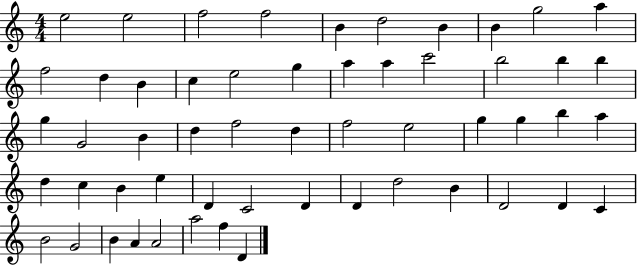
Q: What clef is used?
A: treble